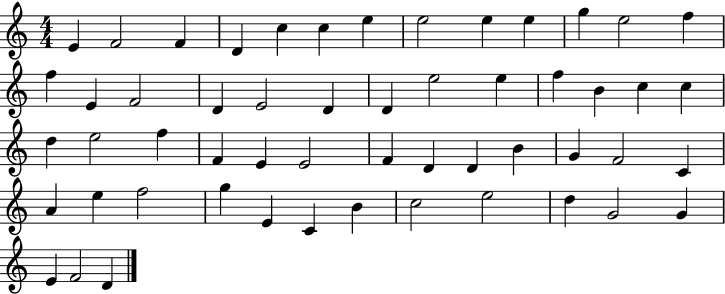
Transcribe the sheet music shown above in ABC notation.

X:1
T:
M:4/4
L:1/8
K:C
E2 F4 F2 | D2 c2 c2 e2 | e4 e2 e2 | g2 e4 f2 |
f2 E2 F4 | D2 E4 D2 | D2 e4 e2 | f2 B2 c2 c2 |
d2 e4 f2 | F2 E2 E4 | F2 D2 D2 B2 | G2 F4 C2 |
A2 e2 f4 | g2 E2 C2 B2 | c4 e4 | d2 G4 G2 |
E2 F4 D2 |]